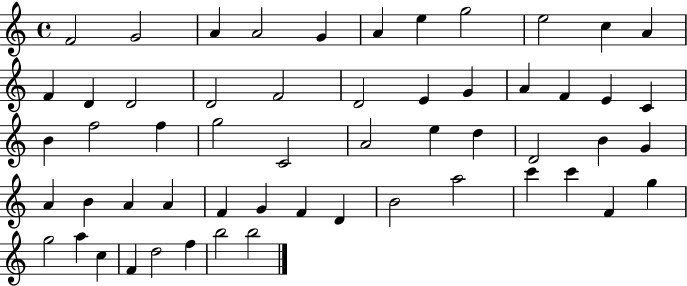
{
  \clef treble
  \time 4/4
  \defaultTimeSignature
  \key c \major
  f'2 g'2 | a'4 a'2 g'4 | a'4 e''4 g''2 | e''2 c''4 a'4 | \break f'4 d'4 d'2 | d'2 f'2 | d'2 e'4 g'4 | a'4 f'4 e'4 c'4 | \break b'4 f''2 f''4 | g''2 c'2 | a'2 e''4 d''4 | d'2 b'4 g'4 | \break a'4 b'4 a'4 a'4 | f'4 g'4 f'4 d'4 | b'2 a''2 | c'''4 c'''4 f'4 g''4 | \break g''2 a''4 c''4 | f'4 d''2 f''4 | b''2 b''2 | \bar "|."
}